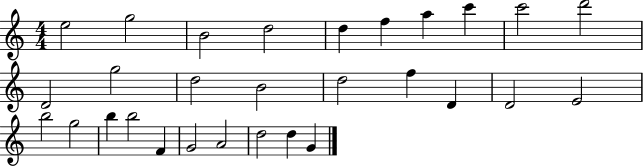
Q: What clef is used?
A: treble